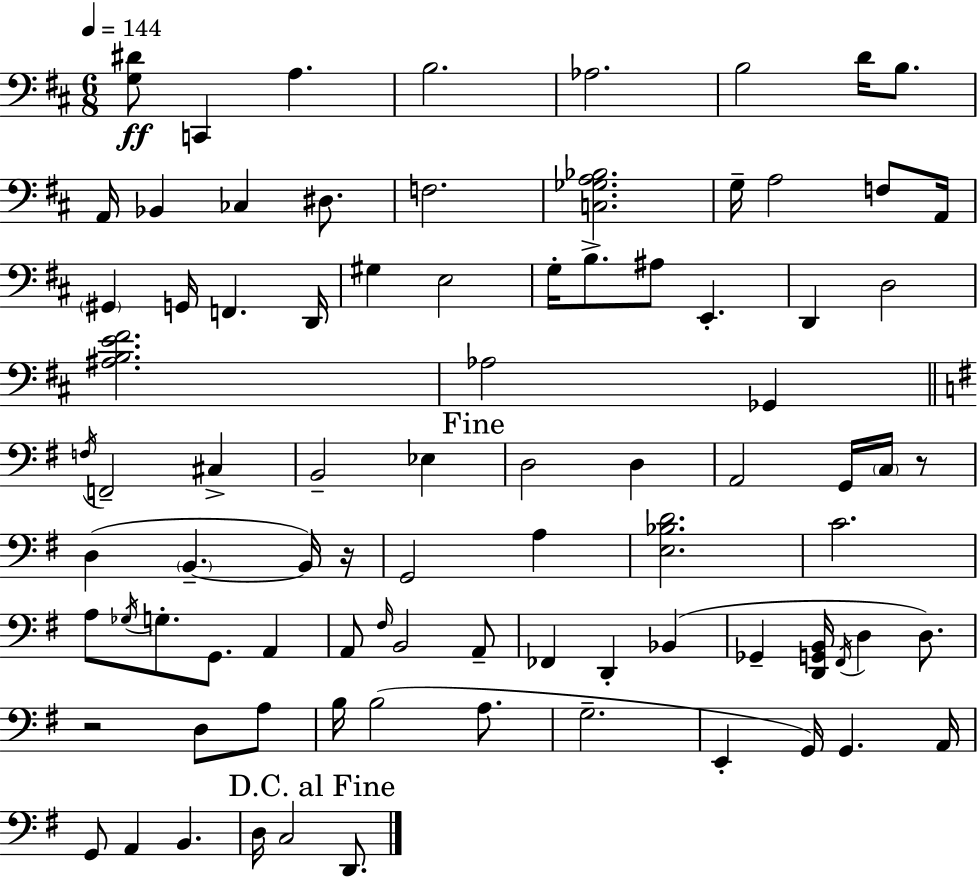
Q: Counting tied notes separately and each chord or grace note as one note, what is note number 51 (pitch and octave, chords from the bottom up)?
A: A3